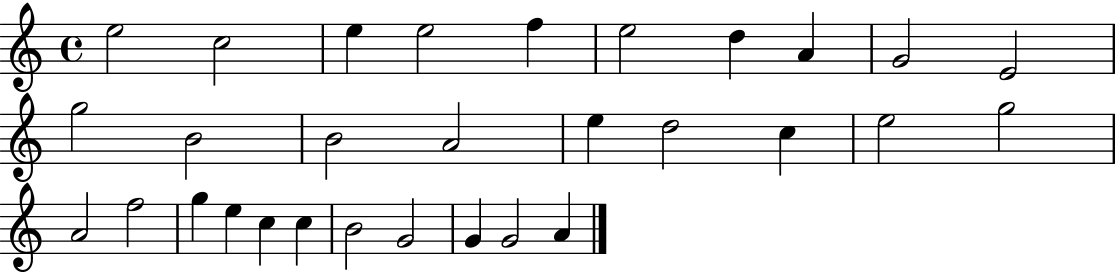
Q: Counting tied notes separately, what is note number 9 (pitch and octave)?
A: G4